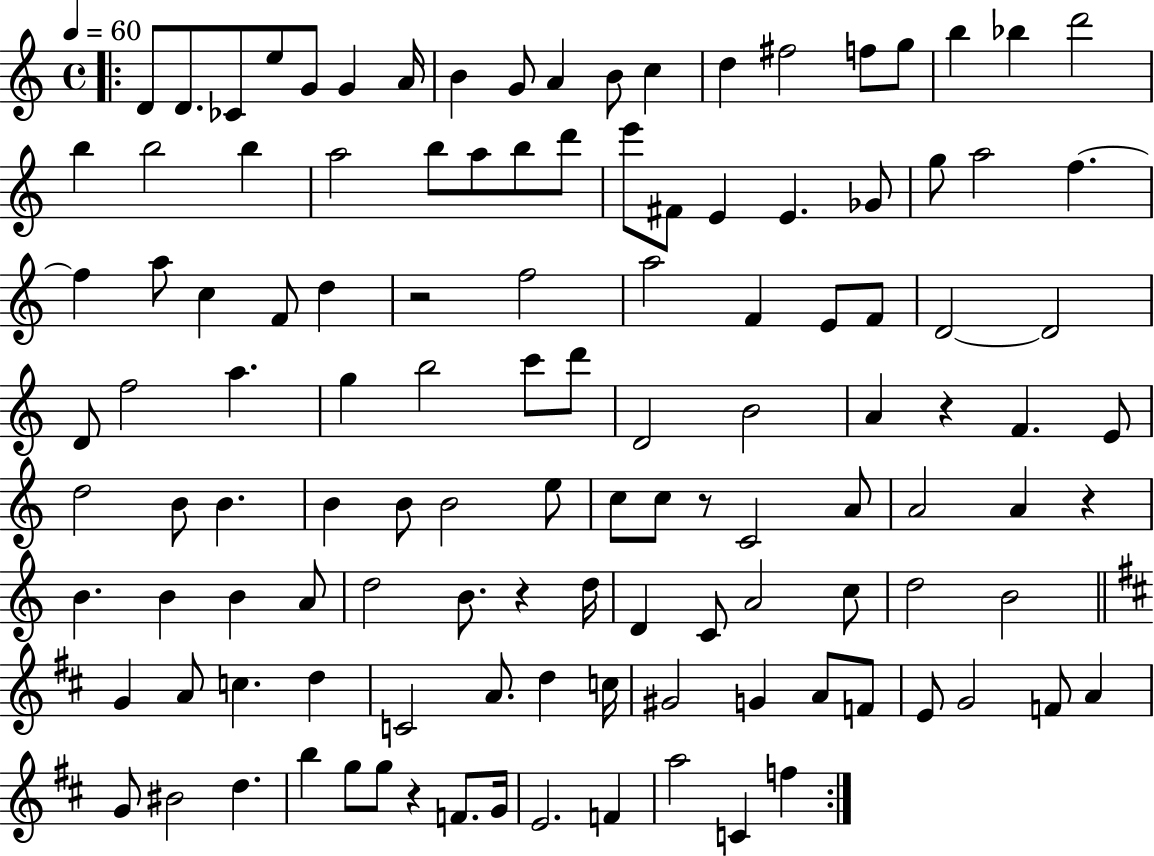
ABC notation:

X:1
T:
M:C
L:1/8
Q:1/4=60
K:C
|: D D3/2 _C e G G2 A/2 | B2 G A2 B c2 | d2 ^f4 =f g | b2 _b2 d'4 |
b2 b4 b2 | a4 b a b d' | e' ^F E2 E3 _G | g a4 f3- |
f2 a c2 F d2 | z4 f4 | a4 F2 E F | D4- D4 |
D f4 a3 | g2 b4 c' d' | D4 B4 | A2 z2 F3 E |
d4 B B3 | B2 B B4 e | c c z C4 A | A4 A2 z2 |
B3 B2 B2 A | d4 B3/2 z2 d/2 | D2 C A4 c | d4 B4 ||
K:D
G2 A =c3 d2 | =C4 A3/2 d2 =c/2 | ^G4 =G2 A =F | E G4 =F A2 |
G ^B4 d3 | b2 g g z2 =F3/2 G/2 | E6 =F2 | a4 =C2 =f2 :|